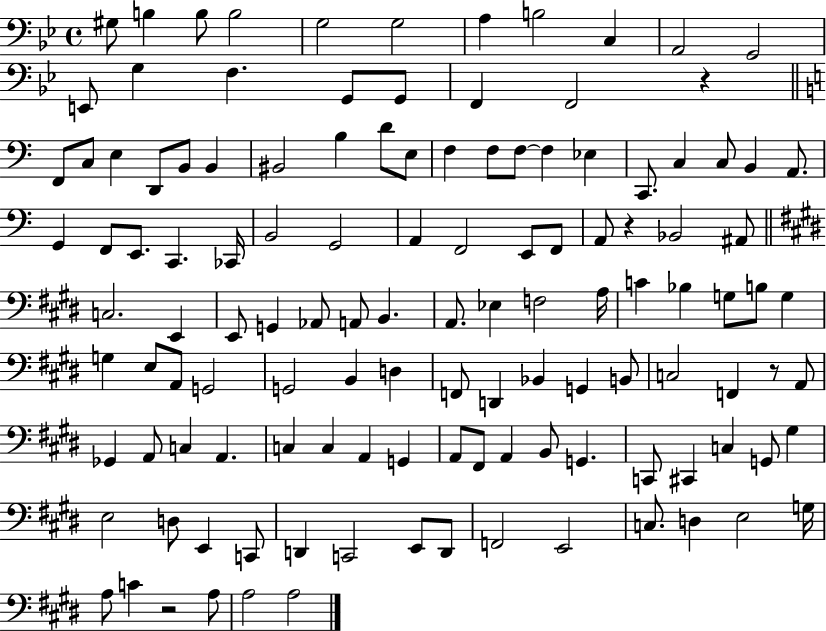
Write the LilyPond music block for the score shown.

{
  \clef bass
  \time 4/4
  \defaultTimeSignature
  \key bes \major
  gis8 b4 b8 b2 | g2 g2 | a4 b2 c4 | a,2 g,2 | \break e,8 g4 f4. g,8 g,8 | f,4 f,2 r4 | \bar "||" \break \key a \minor f,8 c8 e4 d,8 b,8 b,4 | bis,2 b4 d'8 e8 | f4 f8 f8~ f4 ees4 | c,8. c4 c8 b,4 a,8. | \break g,4 f,8 e,8. c,4. ces,16 | b,2 g,2 | a,4 f,2 e,8 f,8 | a,8 r4 bes,2 ais,8 | \break \bar "||" \break \key e \major c2. e,4 | e,8 g,4 aes,8 a,8 b,4. | a,8. ees4 f2 a16 | c'4 bes4 g8 b8 g4 | \break g4 e8 a,8 g,2 | g,2 b,4 d4 | f,8 d,4 bes,4 g,4 b,8 | c2 f,4 r8 a,8 | \break ges,4 a,8 c4 a,4. | c4 c4 a,4 g,4 | a,8 fis,8 a,4 b,8 g,4. | c,8 cis,4 c4 g,8 gis4 | \break e2 d8 e,4 c,8 | d,4 c,2 e,8 d,8 | f,2 e,2 | c8. d4 e2 g16 | \break a8 c'4 r2 a8 | a2 a2 | \bar "|."
}